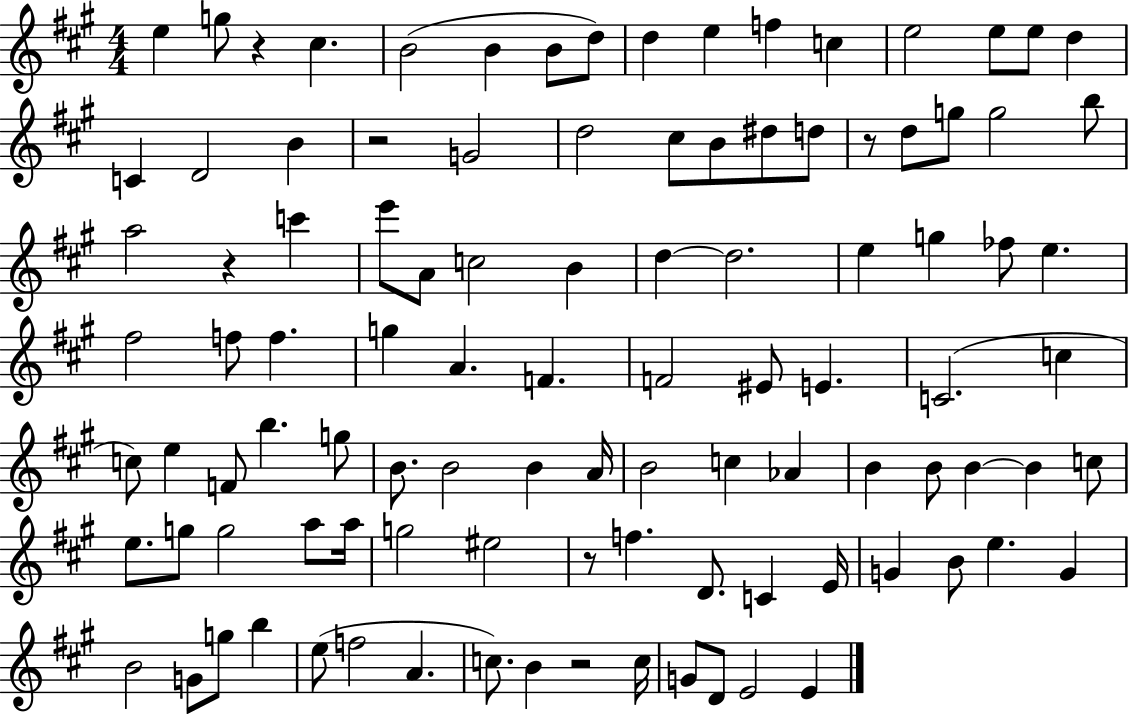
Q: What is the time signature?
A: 4/4